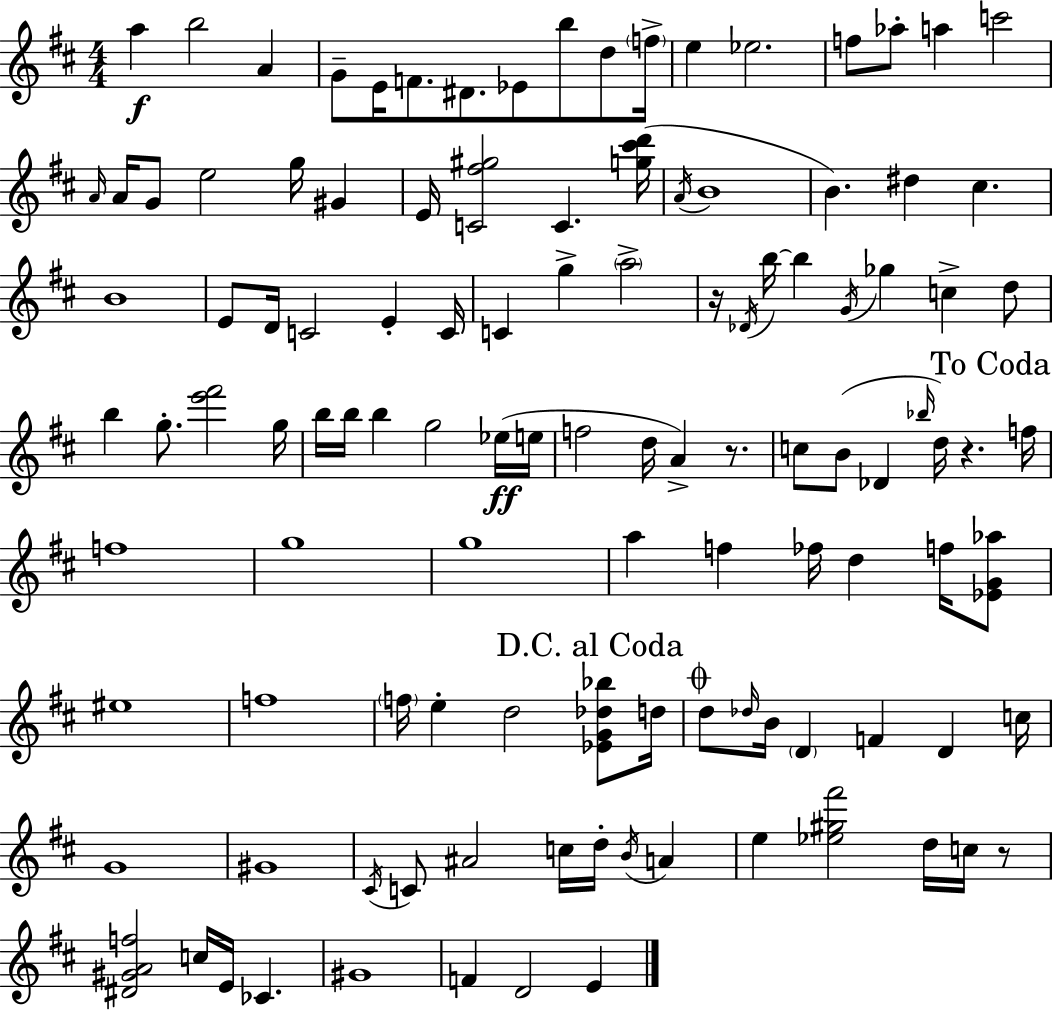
{
  \clef treble
  \numericTimeSignature
  \time 4/4
  \key d \major
  a''4\f b''2 a'4 | g'8-- e'16 f'8. dis'8. ees'8 b''8 d''8 \parenthesize f''16-> | e''4 ees''2. | f''8 aes''8-. a''4 c'''2 | \break \grace { a'16 } a'16 g'8 e''2 g''16 gis'4 | e'16 <c' fis'' gis''>2 c'4. <g'' cis''' d'''>16( | \acciaccatura { a'16 } b'1 | b'4.) dis''4 cis''4. | \break b'1 | e'8 d'16 c'2 e'4-. c'16 | c'4 g''4-> \parenthesize a''2-> | r16 \acciaccatura { des'16 } b''16~ b''4 \acciaccatura { g'16 } ges''4 c''4-> d''8 | \break b''4 g''8.-. <e''' fis'''>2 g''16 | b''16 b''16 b''4 g''2 ees''16(\ff e''16 | f''2 d''16 a'4->) r8. | c''8 b'8( des'4 \grace { bes''16 }) d''16 r4. f''16 | \break \once \override Score.RehearsalMark.break-visibility = #begin-of-line-invisible \once \override Score.RehearsalMark.self-alignment-X = #RIGHT \mark "To Coda" f''1 | g''1 | g''1 | a''4 f''4 fes''16 d''4 f''16 <ees' g' aes''>8 | \break eis''1 | f''1 | \parenthesize f''16 e''4-. d''2 <ees' g' des'' bes''>8 d''16 | \once \override Score.RehearsalMark.break-visibility = #begin-of-line-invisible \once \override Score.RehearsalMark.self-alignment-X = #RIGHT \mark "D.C. al Coda" <>^\markup { \musicglyph "scripts.coda" } d''8 \grace { des''16 } b'16 \parenthesize d'4 f'4 d'4 c''16 | \break g'1 | gis'1 | \acciaccatura { cis'16 } c'8 ais'2 c''16 d''16-. \acciaccatura { b'16 } a'4 | e''4 <ees'' gis'' fis'''>2 d''16 c''16 r8 | \break <dis' gis' a' f''>2 c''16 e'16 ces'4. | gis'1 | f'4 d'2 e'4 | \bar "|."
}